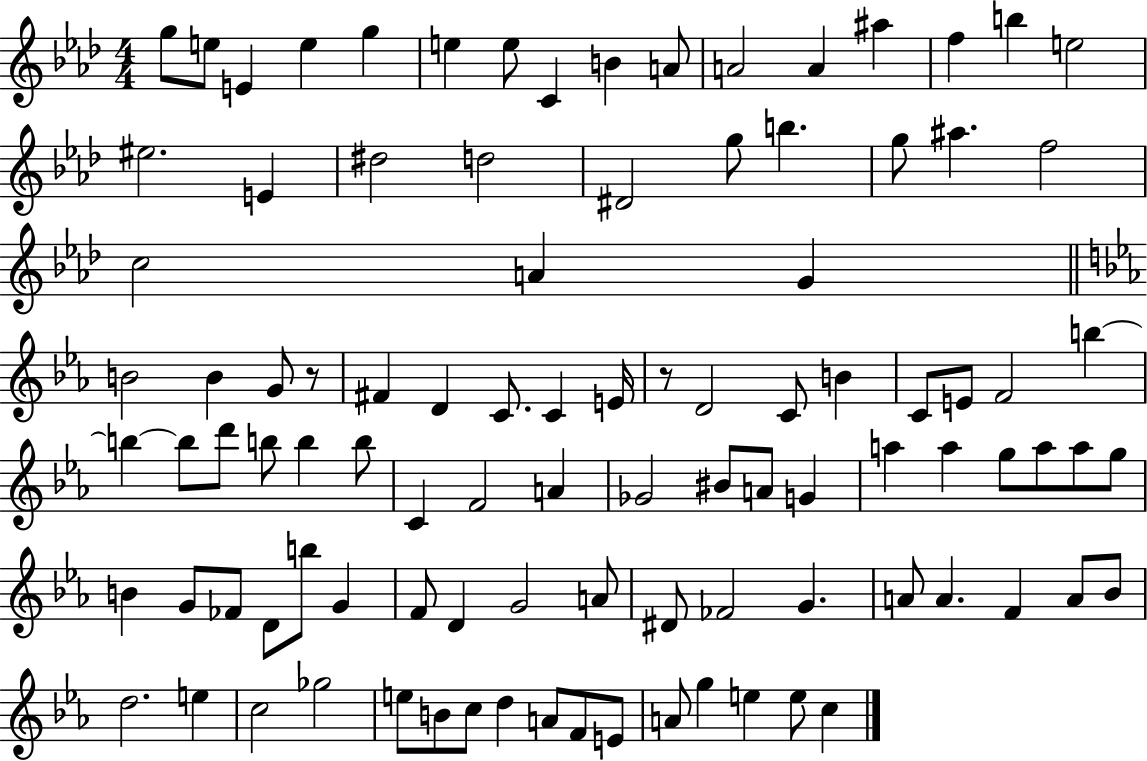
G5/e E5/e E4/q E5/q G5/q E5/q E5/e C4/q B4/q A4/e A4/h A4/q A#5/q F5/q B5/q E5/h E#5/h. E4/q D#5/h D5/h D#4/h G5/e B5/q. G5/e A#5/q. F5/h C5/h A4/q G4/q B4/h B4/q G4/e R/e F#4/q D4/q C4/e. C4/q E4/s R/e D4/h C4/e B4/q C4/e E4/e F4/h B5/q B5/q B5/e D6/e B5/e B5/q B5/e C4/q F4/h A4/q Gb4/h B#4/e A4/e G4/q A5/q A5/q G5/e A5/e A5/e G5/e B4/q G4/e Fb4/e D4/e B5/e G4/q F4/e D4/q G4/h A4/e D#4/e Fb4/h G4/q. A4/e A4/q. F4/q A4/e Bb4/e D5/h. E5/q C5/h Gb5/h E5/e B4/e C5/e D5/q A4/e F4/e E4/e A4/e G5/q E5/q E5/e C5/q